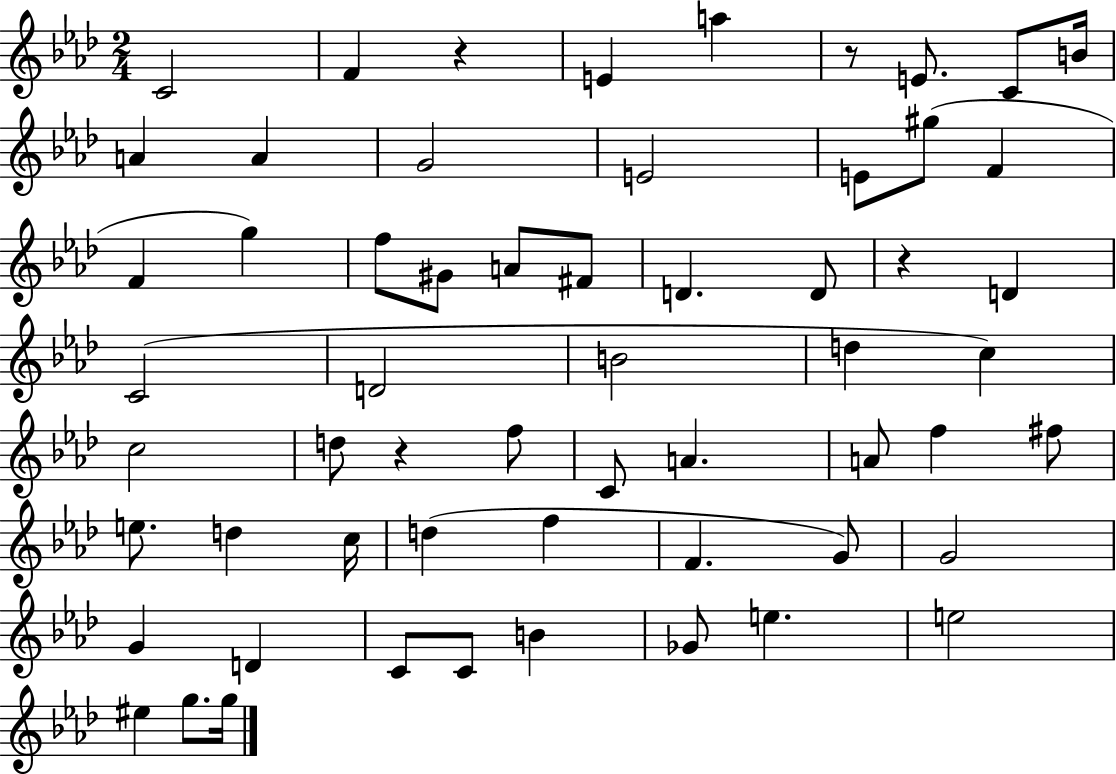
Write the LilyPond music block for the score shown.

{
  \clef treble
  \numericTimeSignature
  \time 2/4
  \key aes \major
  c'2 | f'4 r4 | e'4 a''4 | r8 e'8. c'8 b'16 | \break a'4 a'4 | g'2 | e'2 | e'8 gis''8( f'4 | \break f'4 g''4) | f''8 gis'8 a'8 fis'8 | d'4. d'8 | r4 d'4 | \break c'2( | d'2 | b'2 | d''4 c''4) | \break c''2 | d''8 r4 f''8 | c'8 a'4. | a'8 f''4 fis''8 | \break e''8. d''4 c''16 | d''4( f''4 | f'4. g'8) | g'2 | \break g'4 d'4 | c'8 c'8 b'4 | ges'8 e''4. | e''2 | \break eis''4 g''8. g''16 | \bar "|."
}